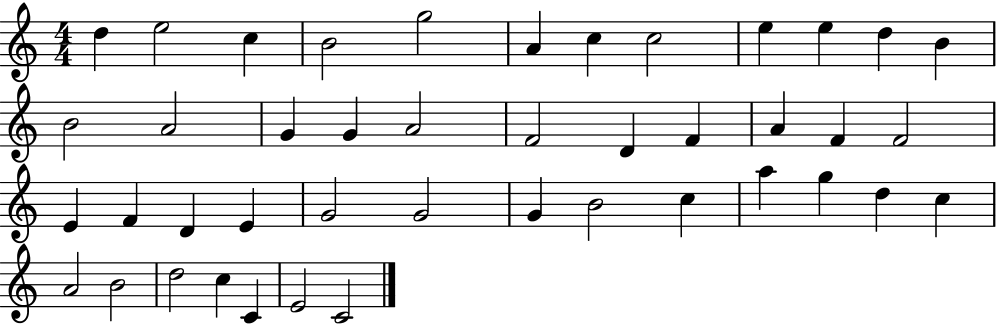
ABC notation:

X:1
T:
M:4/4
L:1/8
K:C
d2 e4 c2 | B4 g4 | A2 c2 c4 | e2 e2 d2 B2 |
B4 A4 | G2 G2 A4 | F4 D2 F2 | A2 F2 F4 |
E2 F2 D2 E2 | G4 G4 | G2 B4 c2 | a2 g2 d2 c2 |
A4 B4 | d4 c2 C2 | E4 C4 |]